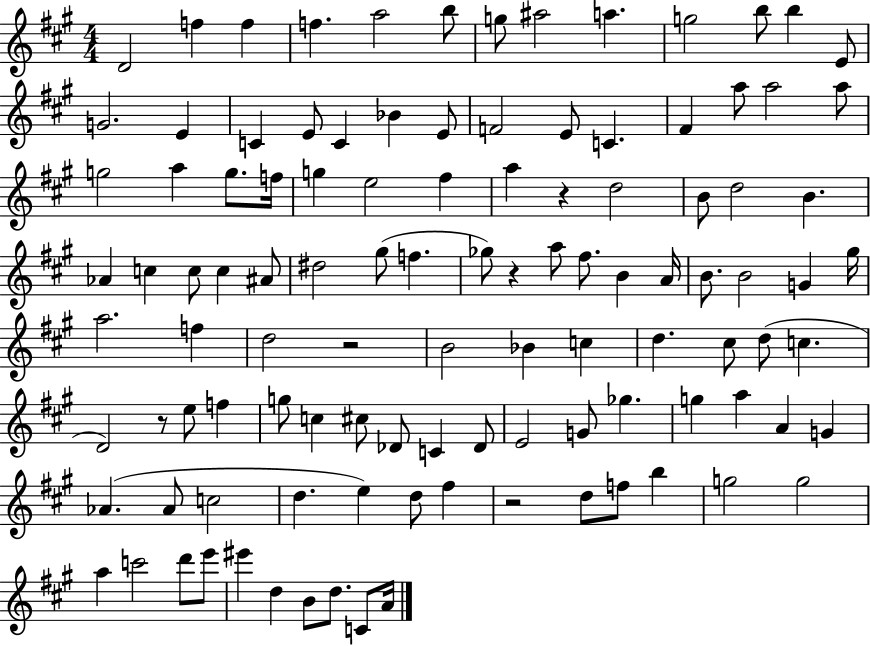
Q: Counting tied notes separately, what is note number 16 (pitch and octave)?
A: C4